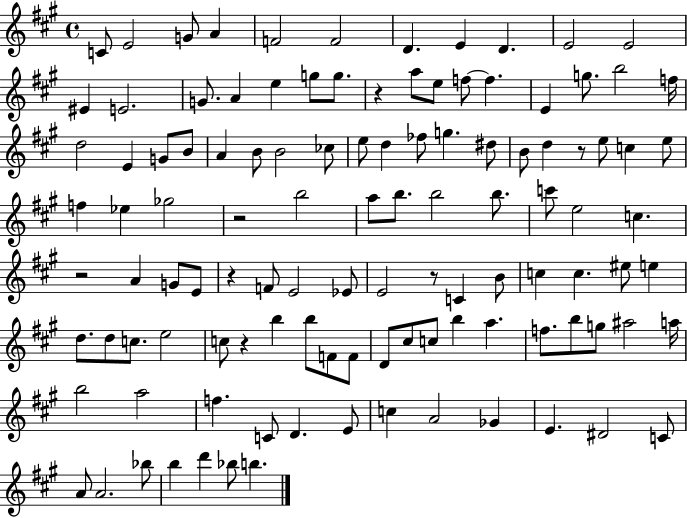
C4/e E4/h G4/e A4/q F4/h F4/h D4/q. E4/q D4/q. E4/h E4/h E#4/q E4/h. G4/e. A4/q E5/q G5/e G5/e. R/q A5/e E5/e F5/e F5/q. E4/q G5/e. B5/h F5/s D5/h E4/q G4/e B4/e A4/q B4/e B4/h Cb5/e E5/e D5/q Fb5/e G5/q. D#5/e B4/e D5/q R/e E5/e C5/q E5/e F5/q Eb5/q Gb5/h R/h B5/h A5/e B5/e. B5/h B5/e. C6/e E5/h C5/q. R/h A4/q G4/e E4/e R/q F4/e E4/h Eb4/e E4/h R/e C4/q B4/e C5/q C5/q. E#5/e E5/q D5/e. D5/e C5/e. E5/h C5/e R/q B5/q B5/e F4/e F4/e D4/e C#5/e C5/e B5/q A5/q. F5/e. B5/e G5/e A#5/h A5/s B5/h A5/h F5/q. C4/e D4/q. E4/e C5/q A4/h Gb4/q E4/q. D#4/h C4/e A4/e A4/h. Bb5/e B5/q D6/q Bb5/e B5/q.